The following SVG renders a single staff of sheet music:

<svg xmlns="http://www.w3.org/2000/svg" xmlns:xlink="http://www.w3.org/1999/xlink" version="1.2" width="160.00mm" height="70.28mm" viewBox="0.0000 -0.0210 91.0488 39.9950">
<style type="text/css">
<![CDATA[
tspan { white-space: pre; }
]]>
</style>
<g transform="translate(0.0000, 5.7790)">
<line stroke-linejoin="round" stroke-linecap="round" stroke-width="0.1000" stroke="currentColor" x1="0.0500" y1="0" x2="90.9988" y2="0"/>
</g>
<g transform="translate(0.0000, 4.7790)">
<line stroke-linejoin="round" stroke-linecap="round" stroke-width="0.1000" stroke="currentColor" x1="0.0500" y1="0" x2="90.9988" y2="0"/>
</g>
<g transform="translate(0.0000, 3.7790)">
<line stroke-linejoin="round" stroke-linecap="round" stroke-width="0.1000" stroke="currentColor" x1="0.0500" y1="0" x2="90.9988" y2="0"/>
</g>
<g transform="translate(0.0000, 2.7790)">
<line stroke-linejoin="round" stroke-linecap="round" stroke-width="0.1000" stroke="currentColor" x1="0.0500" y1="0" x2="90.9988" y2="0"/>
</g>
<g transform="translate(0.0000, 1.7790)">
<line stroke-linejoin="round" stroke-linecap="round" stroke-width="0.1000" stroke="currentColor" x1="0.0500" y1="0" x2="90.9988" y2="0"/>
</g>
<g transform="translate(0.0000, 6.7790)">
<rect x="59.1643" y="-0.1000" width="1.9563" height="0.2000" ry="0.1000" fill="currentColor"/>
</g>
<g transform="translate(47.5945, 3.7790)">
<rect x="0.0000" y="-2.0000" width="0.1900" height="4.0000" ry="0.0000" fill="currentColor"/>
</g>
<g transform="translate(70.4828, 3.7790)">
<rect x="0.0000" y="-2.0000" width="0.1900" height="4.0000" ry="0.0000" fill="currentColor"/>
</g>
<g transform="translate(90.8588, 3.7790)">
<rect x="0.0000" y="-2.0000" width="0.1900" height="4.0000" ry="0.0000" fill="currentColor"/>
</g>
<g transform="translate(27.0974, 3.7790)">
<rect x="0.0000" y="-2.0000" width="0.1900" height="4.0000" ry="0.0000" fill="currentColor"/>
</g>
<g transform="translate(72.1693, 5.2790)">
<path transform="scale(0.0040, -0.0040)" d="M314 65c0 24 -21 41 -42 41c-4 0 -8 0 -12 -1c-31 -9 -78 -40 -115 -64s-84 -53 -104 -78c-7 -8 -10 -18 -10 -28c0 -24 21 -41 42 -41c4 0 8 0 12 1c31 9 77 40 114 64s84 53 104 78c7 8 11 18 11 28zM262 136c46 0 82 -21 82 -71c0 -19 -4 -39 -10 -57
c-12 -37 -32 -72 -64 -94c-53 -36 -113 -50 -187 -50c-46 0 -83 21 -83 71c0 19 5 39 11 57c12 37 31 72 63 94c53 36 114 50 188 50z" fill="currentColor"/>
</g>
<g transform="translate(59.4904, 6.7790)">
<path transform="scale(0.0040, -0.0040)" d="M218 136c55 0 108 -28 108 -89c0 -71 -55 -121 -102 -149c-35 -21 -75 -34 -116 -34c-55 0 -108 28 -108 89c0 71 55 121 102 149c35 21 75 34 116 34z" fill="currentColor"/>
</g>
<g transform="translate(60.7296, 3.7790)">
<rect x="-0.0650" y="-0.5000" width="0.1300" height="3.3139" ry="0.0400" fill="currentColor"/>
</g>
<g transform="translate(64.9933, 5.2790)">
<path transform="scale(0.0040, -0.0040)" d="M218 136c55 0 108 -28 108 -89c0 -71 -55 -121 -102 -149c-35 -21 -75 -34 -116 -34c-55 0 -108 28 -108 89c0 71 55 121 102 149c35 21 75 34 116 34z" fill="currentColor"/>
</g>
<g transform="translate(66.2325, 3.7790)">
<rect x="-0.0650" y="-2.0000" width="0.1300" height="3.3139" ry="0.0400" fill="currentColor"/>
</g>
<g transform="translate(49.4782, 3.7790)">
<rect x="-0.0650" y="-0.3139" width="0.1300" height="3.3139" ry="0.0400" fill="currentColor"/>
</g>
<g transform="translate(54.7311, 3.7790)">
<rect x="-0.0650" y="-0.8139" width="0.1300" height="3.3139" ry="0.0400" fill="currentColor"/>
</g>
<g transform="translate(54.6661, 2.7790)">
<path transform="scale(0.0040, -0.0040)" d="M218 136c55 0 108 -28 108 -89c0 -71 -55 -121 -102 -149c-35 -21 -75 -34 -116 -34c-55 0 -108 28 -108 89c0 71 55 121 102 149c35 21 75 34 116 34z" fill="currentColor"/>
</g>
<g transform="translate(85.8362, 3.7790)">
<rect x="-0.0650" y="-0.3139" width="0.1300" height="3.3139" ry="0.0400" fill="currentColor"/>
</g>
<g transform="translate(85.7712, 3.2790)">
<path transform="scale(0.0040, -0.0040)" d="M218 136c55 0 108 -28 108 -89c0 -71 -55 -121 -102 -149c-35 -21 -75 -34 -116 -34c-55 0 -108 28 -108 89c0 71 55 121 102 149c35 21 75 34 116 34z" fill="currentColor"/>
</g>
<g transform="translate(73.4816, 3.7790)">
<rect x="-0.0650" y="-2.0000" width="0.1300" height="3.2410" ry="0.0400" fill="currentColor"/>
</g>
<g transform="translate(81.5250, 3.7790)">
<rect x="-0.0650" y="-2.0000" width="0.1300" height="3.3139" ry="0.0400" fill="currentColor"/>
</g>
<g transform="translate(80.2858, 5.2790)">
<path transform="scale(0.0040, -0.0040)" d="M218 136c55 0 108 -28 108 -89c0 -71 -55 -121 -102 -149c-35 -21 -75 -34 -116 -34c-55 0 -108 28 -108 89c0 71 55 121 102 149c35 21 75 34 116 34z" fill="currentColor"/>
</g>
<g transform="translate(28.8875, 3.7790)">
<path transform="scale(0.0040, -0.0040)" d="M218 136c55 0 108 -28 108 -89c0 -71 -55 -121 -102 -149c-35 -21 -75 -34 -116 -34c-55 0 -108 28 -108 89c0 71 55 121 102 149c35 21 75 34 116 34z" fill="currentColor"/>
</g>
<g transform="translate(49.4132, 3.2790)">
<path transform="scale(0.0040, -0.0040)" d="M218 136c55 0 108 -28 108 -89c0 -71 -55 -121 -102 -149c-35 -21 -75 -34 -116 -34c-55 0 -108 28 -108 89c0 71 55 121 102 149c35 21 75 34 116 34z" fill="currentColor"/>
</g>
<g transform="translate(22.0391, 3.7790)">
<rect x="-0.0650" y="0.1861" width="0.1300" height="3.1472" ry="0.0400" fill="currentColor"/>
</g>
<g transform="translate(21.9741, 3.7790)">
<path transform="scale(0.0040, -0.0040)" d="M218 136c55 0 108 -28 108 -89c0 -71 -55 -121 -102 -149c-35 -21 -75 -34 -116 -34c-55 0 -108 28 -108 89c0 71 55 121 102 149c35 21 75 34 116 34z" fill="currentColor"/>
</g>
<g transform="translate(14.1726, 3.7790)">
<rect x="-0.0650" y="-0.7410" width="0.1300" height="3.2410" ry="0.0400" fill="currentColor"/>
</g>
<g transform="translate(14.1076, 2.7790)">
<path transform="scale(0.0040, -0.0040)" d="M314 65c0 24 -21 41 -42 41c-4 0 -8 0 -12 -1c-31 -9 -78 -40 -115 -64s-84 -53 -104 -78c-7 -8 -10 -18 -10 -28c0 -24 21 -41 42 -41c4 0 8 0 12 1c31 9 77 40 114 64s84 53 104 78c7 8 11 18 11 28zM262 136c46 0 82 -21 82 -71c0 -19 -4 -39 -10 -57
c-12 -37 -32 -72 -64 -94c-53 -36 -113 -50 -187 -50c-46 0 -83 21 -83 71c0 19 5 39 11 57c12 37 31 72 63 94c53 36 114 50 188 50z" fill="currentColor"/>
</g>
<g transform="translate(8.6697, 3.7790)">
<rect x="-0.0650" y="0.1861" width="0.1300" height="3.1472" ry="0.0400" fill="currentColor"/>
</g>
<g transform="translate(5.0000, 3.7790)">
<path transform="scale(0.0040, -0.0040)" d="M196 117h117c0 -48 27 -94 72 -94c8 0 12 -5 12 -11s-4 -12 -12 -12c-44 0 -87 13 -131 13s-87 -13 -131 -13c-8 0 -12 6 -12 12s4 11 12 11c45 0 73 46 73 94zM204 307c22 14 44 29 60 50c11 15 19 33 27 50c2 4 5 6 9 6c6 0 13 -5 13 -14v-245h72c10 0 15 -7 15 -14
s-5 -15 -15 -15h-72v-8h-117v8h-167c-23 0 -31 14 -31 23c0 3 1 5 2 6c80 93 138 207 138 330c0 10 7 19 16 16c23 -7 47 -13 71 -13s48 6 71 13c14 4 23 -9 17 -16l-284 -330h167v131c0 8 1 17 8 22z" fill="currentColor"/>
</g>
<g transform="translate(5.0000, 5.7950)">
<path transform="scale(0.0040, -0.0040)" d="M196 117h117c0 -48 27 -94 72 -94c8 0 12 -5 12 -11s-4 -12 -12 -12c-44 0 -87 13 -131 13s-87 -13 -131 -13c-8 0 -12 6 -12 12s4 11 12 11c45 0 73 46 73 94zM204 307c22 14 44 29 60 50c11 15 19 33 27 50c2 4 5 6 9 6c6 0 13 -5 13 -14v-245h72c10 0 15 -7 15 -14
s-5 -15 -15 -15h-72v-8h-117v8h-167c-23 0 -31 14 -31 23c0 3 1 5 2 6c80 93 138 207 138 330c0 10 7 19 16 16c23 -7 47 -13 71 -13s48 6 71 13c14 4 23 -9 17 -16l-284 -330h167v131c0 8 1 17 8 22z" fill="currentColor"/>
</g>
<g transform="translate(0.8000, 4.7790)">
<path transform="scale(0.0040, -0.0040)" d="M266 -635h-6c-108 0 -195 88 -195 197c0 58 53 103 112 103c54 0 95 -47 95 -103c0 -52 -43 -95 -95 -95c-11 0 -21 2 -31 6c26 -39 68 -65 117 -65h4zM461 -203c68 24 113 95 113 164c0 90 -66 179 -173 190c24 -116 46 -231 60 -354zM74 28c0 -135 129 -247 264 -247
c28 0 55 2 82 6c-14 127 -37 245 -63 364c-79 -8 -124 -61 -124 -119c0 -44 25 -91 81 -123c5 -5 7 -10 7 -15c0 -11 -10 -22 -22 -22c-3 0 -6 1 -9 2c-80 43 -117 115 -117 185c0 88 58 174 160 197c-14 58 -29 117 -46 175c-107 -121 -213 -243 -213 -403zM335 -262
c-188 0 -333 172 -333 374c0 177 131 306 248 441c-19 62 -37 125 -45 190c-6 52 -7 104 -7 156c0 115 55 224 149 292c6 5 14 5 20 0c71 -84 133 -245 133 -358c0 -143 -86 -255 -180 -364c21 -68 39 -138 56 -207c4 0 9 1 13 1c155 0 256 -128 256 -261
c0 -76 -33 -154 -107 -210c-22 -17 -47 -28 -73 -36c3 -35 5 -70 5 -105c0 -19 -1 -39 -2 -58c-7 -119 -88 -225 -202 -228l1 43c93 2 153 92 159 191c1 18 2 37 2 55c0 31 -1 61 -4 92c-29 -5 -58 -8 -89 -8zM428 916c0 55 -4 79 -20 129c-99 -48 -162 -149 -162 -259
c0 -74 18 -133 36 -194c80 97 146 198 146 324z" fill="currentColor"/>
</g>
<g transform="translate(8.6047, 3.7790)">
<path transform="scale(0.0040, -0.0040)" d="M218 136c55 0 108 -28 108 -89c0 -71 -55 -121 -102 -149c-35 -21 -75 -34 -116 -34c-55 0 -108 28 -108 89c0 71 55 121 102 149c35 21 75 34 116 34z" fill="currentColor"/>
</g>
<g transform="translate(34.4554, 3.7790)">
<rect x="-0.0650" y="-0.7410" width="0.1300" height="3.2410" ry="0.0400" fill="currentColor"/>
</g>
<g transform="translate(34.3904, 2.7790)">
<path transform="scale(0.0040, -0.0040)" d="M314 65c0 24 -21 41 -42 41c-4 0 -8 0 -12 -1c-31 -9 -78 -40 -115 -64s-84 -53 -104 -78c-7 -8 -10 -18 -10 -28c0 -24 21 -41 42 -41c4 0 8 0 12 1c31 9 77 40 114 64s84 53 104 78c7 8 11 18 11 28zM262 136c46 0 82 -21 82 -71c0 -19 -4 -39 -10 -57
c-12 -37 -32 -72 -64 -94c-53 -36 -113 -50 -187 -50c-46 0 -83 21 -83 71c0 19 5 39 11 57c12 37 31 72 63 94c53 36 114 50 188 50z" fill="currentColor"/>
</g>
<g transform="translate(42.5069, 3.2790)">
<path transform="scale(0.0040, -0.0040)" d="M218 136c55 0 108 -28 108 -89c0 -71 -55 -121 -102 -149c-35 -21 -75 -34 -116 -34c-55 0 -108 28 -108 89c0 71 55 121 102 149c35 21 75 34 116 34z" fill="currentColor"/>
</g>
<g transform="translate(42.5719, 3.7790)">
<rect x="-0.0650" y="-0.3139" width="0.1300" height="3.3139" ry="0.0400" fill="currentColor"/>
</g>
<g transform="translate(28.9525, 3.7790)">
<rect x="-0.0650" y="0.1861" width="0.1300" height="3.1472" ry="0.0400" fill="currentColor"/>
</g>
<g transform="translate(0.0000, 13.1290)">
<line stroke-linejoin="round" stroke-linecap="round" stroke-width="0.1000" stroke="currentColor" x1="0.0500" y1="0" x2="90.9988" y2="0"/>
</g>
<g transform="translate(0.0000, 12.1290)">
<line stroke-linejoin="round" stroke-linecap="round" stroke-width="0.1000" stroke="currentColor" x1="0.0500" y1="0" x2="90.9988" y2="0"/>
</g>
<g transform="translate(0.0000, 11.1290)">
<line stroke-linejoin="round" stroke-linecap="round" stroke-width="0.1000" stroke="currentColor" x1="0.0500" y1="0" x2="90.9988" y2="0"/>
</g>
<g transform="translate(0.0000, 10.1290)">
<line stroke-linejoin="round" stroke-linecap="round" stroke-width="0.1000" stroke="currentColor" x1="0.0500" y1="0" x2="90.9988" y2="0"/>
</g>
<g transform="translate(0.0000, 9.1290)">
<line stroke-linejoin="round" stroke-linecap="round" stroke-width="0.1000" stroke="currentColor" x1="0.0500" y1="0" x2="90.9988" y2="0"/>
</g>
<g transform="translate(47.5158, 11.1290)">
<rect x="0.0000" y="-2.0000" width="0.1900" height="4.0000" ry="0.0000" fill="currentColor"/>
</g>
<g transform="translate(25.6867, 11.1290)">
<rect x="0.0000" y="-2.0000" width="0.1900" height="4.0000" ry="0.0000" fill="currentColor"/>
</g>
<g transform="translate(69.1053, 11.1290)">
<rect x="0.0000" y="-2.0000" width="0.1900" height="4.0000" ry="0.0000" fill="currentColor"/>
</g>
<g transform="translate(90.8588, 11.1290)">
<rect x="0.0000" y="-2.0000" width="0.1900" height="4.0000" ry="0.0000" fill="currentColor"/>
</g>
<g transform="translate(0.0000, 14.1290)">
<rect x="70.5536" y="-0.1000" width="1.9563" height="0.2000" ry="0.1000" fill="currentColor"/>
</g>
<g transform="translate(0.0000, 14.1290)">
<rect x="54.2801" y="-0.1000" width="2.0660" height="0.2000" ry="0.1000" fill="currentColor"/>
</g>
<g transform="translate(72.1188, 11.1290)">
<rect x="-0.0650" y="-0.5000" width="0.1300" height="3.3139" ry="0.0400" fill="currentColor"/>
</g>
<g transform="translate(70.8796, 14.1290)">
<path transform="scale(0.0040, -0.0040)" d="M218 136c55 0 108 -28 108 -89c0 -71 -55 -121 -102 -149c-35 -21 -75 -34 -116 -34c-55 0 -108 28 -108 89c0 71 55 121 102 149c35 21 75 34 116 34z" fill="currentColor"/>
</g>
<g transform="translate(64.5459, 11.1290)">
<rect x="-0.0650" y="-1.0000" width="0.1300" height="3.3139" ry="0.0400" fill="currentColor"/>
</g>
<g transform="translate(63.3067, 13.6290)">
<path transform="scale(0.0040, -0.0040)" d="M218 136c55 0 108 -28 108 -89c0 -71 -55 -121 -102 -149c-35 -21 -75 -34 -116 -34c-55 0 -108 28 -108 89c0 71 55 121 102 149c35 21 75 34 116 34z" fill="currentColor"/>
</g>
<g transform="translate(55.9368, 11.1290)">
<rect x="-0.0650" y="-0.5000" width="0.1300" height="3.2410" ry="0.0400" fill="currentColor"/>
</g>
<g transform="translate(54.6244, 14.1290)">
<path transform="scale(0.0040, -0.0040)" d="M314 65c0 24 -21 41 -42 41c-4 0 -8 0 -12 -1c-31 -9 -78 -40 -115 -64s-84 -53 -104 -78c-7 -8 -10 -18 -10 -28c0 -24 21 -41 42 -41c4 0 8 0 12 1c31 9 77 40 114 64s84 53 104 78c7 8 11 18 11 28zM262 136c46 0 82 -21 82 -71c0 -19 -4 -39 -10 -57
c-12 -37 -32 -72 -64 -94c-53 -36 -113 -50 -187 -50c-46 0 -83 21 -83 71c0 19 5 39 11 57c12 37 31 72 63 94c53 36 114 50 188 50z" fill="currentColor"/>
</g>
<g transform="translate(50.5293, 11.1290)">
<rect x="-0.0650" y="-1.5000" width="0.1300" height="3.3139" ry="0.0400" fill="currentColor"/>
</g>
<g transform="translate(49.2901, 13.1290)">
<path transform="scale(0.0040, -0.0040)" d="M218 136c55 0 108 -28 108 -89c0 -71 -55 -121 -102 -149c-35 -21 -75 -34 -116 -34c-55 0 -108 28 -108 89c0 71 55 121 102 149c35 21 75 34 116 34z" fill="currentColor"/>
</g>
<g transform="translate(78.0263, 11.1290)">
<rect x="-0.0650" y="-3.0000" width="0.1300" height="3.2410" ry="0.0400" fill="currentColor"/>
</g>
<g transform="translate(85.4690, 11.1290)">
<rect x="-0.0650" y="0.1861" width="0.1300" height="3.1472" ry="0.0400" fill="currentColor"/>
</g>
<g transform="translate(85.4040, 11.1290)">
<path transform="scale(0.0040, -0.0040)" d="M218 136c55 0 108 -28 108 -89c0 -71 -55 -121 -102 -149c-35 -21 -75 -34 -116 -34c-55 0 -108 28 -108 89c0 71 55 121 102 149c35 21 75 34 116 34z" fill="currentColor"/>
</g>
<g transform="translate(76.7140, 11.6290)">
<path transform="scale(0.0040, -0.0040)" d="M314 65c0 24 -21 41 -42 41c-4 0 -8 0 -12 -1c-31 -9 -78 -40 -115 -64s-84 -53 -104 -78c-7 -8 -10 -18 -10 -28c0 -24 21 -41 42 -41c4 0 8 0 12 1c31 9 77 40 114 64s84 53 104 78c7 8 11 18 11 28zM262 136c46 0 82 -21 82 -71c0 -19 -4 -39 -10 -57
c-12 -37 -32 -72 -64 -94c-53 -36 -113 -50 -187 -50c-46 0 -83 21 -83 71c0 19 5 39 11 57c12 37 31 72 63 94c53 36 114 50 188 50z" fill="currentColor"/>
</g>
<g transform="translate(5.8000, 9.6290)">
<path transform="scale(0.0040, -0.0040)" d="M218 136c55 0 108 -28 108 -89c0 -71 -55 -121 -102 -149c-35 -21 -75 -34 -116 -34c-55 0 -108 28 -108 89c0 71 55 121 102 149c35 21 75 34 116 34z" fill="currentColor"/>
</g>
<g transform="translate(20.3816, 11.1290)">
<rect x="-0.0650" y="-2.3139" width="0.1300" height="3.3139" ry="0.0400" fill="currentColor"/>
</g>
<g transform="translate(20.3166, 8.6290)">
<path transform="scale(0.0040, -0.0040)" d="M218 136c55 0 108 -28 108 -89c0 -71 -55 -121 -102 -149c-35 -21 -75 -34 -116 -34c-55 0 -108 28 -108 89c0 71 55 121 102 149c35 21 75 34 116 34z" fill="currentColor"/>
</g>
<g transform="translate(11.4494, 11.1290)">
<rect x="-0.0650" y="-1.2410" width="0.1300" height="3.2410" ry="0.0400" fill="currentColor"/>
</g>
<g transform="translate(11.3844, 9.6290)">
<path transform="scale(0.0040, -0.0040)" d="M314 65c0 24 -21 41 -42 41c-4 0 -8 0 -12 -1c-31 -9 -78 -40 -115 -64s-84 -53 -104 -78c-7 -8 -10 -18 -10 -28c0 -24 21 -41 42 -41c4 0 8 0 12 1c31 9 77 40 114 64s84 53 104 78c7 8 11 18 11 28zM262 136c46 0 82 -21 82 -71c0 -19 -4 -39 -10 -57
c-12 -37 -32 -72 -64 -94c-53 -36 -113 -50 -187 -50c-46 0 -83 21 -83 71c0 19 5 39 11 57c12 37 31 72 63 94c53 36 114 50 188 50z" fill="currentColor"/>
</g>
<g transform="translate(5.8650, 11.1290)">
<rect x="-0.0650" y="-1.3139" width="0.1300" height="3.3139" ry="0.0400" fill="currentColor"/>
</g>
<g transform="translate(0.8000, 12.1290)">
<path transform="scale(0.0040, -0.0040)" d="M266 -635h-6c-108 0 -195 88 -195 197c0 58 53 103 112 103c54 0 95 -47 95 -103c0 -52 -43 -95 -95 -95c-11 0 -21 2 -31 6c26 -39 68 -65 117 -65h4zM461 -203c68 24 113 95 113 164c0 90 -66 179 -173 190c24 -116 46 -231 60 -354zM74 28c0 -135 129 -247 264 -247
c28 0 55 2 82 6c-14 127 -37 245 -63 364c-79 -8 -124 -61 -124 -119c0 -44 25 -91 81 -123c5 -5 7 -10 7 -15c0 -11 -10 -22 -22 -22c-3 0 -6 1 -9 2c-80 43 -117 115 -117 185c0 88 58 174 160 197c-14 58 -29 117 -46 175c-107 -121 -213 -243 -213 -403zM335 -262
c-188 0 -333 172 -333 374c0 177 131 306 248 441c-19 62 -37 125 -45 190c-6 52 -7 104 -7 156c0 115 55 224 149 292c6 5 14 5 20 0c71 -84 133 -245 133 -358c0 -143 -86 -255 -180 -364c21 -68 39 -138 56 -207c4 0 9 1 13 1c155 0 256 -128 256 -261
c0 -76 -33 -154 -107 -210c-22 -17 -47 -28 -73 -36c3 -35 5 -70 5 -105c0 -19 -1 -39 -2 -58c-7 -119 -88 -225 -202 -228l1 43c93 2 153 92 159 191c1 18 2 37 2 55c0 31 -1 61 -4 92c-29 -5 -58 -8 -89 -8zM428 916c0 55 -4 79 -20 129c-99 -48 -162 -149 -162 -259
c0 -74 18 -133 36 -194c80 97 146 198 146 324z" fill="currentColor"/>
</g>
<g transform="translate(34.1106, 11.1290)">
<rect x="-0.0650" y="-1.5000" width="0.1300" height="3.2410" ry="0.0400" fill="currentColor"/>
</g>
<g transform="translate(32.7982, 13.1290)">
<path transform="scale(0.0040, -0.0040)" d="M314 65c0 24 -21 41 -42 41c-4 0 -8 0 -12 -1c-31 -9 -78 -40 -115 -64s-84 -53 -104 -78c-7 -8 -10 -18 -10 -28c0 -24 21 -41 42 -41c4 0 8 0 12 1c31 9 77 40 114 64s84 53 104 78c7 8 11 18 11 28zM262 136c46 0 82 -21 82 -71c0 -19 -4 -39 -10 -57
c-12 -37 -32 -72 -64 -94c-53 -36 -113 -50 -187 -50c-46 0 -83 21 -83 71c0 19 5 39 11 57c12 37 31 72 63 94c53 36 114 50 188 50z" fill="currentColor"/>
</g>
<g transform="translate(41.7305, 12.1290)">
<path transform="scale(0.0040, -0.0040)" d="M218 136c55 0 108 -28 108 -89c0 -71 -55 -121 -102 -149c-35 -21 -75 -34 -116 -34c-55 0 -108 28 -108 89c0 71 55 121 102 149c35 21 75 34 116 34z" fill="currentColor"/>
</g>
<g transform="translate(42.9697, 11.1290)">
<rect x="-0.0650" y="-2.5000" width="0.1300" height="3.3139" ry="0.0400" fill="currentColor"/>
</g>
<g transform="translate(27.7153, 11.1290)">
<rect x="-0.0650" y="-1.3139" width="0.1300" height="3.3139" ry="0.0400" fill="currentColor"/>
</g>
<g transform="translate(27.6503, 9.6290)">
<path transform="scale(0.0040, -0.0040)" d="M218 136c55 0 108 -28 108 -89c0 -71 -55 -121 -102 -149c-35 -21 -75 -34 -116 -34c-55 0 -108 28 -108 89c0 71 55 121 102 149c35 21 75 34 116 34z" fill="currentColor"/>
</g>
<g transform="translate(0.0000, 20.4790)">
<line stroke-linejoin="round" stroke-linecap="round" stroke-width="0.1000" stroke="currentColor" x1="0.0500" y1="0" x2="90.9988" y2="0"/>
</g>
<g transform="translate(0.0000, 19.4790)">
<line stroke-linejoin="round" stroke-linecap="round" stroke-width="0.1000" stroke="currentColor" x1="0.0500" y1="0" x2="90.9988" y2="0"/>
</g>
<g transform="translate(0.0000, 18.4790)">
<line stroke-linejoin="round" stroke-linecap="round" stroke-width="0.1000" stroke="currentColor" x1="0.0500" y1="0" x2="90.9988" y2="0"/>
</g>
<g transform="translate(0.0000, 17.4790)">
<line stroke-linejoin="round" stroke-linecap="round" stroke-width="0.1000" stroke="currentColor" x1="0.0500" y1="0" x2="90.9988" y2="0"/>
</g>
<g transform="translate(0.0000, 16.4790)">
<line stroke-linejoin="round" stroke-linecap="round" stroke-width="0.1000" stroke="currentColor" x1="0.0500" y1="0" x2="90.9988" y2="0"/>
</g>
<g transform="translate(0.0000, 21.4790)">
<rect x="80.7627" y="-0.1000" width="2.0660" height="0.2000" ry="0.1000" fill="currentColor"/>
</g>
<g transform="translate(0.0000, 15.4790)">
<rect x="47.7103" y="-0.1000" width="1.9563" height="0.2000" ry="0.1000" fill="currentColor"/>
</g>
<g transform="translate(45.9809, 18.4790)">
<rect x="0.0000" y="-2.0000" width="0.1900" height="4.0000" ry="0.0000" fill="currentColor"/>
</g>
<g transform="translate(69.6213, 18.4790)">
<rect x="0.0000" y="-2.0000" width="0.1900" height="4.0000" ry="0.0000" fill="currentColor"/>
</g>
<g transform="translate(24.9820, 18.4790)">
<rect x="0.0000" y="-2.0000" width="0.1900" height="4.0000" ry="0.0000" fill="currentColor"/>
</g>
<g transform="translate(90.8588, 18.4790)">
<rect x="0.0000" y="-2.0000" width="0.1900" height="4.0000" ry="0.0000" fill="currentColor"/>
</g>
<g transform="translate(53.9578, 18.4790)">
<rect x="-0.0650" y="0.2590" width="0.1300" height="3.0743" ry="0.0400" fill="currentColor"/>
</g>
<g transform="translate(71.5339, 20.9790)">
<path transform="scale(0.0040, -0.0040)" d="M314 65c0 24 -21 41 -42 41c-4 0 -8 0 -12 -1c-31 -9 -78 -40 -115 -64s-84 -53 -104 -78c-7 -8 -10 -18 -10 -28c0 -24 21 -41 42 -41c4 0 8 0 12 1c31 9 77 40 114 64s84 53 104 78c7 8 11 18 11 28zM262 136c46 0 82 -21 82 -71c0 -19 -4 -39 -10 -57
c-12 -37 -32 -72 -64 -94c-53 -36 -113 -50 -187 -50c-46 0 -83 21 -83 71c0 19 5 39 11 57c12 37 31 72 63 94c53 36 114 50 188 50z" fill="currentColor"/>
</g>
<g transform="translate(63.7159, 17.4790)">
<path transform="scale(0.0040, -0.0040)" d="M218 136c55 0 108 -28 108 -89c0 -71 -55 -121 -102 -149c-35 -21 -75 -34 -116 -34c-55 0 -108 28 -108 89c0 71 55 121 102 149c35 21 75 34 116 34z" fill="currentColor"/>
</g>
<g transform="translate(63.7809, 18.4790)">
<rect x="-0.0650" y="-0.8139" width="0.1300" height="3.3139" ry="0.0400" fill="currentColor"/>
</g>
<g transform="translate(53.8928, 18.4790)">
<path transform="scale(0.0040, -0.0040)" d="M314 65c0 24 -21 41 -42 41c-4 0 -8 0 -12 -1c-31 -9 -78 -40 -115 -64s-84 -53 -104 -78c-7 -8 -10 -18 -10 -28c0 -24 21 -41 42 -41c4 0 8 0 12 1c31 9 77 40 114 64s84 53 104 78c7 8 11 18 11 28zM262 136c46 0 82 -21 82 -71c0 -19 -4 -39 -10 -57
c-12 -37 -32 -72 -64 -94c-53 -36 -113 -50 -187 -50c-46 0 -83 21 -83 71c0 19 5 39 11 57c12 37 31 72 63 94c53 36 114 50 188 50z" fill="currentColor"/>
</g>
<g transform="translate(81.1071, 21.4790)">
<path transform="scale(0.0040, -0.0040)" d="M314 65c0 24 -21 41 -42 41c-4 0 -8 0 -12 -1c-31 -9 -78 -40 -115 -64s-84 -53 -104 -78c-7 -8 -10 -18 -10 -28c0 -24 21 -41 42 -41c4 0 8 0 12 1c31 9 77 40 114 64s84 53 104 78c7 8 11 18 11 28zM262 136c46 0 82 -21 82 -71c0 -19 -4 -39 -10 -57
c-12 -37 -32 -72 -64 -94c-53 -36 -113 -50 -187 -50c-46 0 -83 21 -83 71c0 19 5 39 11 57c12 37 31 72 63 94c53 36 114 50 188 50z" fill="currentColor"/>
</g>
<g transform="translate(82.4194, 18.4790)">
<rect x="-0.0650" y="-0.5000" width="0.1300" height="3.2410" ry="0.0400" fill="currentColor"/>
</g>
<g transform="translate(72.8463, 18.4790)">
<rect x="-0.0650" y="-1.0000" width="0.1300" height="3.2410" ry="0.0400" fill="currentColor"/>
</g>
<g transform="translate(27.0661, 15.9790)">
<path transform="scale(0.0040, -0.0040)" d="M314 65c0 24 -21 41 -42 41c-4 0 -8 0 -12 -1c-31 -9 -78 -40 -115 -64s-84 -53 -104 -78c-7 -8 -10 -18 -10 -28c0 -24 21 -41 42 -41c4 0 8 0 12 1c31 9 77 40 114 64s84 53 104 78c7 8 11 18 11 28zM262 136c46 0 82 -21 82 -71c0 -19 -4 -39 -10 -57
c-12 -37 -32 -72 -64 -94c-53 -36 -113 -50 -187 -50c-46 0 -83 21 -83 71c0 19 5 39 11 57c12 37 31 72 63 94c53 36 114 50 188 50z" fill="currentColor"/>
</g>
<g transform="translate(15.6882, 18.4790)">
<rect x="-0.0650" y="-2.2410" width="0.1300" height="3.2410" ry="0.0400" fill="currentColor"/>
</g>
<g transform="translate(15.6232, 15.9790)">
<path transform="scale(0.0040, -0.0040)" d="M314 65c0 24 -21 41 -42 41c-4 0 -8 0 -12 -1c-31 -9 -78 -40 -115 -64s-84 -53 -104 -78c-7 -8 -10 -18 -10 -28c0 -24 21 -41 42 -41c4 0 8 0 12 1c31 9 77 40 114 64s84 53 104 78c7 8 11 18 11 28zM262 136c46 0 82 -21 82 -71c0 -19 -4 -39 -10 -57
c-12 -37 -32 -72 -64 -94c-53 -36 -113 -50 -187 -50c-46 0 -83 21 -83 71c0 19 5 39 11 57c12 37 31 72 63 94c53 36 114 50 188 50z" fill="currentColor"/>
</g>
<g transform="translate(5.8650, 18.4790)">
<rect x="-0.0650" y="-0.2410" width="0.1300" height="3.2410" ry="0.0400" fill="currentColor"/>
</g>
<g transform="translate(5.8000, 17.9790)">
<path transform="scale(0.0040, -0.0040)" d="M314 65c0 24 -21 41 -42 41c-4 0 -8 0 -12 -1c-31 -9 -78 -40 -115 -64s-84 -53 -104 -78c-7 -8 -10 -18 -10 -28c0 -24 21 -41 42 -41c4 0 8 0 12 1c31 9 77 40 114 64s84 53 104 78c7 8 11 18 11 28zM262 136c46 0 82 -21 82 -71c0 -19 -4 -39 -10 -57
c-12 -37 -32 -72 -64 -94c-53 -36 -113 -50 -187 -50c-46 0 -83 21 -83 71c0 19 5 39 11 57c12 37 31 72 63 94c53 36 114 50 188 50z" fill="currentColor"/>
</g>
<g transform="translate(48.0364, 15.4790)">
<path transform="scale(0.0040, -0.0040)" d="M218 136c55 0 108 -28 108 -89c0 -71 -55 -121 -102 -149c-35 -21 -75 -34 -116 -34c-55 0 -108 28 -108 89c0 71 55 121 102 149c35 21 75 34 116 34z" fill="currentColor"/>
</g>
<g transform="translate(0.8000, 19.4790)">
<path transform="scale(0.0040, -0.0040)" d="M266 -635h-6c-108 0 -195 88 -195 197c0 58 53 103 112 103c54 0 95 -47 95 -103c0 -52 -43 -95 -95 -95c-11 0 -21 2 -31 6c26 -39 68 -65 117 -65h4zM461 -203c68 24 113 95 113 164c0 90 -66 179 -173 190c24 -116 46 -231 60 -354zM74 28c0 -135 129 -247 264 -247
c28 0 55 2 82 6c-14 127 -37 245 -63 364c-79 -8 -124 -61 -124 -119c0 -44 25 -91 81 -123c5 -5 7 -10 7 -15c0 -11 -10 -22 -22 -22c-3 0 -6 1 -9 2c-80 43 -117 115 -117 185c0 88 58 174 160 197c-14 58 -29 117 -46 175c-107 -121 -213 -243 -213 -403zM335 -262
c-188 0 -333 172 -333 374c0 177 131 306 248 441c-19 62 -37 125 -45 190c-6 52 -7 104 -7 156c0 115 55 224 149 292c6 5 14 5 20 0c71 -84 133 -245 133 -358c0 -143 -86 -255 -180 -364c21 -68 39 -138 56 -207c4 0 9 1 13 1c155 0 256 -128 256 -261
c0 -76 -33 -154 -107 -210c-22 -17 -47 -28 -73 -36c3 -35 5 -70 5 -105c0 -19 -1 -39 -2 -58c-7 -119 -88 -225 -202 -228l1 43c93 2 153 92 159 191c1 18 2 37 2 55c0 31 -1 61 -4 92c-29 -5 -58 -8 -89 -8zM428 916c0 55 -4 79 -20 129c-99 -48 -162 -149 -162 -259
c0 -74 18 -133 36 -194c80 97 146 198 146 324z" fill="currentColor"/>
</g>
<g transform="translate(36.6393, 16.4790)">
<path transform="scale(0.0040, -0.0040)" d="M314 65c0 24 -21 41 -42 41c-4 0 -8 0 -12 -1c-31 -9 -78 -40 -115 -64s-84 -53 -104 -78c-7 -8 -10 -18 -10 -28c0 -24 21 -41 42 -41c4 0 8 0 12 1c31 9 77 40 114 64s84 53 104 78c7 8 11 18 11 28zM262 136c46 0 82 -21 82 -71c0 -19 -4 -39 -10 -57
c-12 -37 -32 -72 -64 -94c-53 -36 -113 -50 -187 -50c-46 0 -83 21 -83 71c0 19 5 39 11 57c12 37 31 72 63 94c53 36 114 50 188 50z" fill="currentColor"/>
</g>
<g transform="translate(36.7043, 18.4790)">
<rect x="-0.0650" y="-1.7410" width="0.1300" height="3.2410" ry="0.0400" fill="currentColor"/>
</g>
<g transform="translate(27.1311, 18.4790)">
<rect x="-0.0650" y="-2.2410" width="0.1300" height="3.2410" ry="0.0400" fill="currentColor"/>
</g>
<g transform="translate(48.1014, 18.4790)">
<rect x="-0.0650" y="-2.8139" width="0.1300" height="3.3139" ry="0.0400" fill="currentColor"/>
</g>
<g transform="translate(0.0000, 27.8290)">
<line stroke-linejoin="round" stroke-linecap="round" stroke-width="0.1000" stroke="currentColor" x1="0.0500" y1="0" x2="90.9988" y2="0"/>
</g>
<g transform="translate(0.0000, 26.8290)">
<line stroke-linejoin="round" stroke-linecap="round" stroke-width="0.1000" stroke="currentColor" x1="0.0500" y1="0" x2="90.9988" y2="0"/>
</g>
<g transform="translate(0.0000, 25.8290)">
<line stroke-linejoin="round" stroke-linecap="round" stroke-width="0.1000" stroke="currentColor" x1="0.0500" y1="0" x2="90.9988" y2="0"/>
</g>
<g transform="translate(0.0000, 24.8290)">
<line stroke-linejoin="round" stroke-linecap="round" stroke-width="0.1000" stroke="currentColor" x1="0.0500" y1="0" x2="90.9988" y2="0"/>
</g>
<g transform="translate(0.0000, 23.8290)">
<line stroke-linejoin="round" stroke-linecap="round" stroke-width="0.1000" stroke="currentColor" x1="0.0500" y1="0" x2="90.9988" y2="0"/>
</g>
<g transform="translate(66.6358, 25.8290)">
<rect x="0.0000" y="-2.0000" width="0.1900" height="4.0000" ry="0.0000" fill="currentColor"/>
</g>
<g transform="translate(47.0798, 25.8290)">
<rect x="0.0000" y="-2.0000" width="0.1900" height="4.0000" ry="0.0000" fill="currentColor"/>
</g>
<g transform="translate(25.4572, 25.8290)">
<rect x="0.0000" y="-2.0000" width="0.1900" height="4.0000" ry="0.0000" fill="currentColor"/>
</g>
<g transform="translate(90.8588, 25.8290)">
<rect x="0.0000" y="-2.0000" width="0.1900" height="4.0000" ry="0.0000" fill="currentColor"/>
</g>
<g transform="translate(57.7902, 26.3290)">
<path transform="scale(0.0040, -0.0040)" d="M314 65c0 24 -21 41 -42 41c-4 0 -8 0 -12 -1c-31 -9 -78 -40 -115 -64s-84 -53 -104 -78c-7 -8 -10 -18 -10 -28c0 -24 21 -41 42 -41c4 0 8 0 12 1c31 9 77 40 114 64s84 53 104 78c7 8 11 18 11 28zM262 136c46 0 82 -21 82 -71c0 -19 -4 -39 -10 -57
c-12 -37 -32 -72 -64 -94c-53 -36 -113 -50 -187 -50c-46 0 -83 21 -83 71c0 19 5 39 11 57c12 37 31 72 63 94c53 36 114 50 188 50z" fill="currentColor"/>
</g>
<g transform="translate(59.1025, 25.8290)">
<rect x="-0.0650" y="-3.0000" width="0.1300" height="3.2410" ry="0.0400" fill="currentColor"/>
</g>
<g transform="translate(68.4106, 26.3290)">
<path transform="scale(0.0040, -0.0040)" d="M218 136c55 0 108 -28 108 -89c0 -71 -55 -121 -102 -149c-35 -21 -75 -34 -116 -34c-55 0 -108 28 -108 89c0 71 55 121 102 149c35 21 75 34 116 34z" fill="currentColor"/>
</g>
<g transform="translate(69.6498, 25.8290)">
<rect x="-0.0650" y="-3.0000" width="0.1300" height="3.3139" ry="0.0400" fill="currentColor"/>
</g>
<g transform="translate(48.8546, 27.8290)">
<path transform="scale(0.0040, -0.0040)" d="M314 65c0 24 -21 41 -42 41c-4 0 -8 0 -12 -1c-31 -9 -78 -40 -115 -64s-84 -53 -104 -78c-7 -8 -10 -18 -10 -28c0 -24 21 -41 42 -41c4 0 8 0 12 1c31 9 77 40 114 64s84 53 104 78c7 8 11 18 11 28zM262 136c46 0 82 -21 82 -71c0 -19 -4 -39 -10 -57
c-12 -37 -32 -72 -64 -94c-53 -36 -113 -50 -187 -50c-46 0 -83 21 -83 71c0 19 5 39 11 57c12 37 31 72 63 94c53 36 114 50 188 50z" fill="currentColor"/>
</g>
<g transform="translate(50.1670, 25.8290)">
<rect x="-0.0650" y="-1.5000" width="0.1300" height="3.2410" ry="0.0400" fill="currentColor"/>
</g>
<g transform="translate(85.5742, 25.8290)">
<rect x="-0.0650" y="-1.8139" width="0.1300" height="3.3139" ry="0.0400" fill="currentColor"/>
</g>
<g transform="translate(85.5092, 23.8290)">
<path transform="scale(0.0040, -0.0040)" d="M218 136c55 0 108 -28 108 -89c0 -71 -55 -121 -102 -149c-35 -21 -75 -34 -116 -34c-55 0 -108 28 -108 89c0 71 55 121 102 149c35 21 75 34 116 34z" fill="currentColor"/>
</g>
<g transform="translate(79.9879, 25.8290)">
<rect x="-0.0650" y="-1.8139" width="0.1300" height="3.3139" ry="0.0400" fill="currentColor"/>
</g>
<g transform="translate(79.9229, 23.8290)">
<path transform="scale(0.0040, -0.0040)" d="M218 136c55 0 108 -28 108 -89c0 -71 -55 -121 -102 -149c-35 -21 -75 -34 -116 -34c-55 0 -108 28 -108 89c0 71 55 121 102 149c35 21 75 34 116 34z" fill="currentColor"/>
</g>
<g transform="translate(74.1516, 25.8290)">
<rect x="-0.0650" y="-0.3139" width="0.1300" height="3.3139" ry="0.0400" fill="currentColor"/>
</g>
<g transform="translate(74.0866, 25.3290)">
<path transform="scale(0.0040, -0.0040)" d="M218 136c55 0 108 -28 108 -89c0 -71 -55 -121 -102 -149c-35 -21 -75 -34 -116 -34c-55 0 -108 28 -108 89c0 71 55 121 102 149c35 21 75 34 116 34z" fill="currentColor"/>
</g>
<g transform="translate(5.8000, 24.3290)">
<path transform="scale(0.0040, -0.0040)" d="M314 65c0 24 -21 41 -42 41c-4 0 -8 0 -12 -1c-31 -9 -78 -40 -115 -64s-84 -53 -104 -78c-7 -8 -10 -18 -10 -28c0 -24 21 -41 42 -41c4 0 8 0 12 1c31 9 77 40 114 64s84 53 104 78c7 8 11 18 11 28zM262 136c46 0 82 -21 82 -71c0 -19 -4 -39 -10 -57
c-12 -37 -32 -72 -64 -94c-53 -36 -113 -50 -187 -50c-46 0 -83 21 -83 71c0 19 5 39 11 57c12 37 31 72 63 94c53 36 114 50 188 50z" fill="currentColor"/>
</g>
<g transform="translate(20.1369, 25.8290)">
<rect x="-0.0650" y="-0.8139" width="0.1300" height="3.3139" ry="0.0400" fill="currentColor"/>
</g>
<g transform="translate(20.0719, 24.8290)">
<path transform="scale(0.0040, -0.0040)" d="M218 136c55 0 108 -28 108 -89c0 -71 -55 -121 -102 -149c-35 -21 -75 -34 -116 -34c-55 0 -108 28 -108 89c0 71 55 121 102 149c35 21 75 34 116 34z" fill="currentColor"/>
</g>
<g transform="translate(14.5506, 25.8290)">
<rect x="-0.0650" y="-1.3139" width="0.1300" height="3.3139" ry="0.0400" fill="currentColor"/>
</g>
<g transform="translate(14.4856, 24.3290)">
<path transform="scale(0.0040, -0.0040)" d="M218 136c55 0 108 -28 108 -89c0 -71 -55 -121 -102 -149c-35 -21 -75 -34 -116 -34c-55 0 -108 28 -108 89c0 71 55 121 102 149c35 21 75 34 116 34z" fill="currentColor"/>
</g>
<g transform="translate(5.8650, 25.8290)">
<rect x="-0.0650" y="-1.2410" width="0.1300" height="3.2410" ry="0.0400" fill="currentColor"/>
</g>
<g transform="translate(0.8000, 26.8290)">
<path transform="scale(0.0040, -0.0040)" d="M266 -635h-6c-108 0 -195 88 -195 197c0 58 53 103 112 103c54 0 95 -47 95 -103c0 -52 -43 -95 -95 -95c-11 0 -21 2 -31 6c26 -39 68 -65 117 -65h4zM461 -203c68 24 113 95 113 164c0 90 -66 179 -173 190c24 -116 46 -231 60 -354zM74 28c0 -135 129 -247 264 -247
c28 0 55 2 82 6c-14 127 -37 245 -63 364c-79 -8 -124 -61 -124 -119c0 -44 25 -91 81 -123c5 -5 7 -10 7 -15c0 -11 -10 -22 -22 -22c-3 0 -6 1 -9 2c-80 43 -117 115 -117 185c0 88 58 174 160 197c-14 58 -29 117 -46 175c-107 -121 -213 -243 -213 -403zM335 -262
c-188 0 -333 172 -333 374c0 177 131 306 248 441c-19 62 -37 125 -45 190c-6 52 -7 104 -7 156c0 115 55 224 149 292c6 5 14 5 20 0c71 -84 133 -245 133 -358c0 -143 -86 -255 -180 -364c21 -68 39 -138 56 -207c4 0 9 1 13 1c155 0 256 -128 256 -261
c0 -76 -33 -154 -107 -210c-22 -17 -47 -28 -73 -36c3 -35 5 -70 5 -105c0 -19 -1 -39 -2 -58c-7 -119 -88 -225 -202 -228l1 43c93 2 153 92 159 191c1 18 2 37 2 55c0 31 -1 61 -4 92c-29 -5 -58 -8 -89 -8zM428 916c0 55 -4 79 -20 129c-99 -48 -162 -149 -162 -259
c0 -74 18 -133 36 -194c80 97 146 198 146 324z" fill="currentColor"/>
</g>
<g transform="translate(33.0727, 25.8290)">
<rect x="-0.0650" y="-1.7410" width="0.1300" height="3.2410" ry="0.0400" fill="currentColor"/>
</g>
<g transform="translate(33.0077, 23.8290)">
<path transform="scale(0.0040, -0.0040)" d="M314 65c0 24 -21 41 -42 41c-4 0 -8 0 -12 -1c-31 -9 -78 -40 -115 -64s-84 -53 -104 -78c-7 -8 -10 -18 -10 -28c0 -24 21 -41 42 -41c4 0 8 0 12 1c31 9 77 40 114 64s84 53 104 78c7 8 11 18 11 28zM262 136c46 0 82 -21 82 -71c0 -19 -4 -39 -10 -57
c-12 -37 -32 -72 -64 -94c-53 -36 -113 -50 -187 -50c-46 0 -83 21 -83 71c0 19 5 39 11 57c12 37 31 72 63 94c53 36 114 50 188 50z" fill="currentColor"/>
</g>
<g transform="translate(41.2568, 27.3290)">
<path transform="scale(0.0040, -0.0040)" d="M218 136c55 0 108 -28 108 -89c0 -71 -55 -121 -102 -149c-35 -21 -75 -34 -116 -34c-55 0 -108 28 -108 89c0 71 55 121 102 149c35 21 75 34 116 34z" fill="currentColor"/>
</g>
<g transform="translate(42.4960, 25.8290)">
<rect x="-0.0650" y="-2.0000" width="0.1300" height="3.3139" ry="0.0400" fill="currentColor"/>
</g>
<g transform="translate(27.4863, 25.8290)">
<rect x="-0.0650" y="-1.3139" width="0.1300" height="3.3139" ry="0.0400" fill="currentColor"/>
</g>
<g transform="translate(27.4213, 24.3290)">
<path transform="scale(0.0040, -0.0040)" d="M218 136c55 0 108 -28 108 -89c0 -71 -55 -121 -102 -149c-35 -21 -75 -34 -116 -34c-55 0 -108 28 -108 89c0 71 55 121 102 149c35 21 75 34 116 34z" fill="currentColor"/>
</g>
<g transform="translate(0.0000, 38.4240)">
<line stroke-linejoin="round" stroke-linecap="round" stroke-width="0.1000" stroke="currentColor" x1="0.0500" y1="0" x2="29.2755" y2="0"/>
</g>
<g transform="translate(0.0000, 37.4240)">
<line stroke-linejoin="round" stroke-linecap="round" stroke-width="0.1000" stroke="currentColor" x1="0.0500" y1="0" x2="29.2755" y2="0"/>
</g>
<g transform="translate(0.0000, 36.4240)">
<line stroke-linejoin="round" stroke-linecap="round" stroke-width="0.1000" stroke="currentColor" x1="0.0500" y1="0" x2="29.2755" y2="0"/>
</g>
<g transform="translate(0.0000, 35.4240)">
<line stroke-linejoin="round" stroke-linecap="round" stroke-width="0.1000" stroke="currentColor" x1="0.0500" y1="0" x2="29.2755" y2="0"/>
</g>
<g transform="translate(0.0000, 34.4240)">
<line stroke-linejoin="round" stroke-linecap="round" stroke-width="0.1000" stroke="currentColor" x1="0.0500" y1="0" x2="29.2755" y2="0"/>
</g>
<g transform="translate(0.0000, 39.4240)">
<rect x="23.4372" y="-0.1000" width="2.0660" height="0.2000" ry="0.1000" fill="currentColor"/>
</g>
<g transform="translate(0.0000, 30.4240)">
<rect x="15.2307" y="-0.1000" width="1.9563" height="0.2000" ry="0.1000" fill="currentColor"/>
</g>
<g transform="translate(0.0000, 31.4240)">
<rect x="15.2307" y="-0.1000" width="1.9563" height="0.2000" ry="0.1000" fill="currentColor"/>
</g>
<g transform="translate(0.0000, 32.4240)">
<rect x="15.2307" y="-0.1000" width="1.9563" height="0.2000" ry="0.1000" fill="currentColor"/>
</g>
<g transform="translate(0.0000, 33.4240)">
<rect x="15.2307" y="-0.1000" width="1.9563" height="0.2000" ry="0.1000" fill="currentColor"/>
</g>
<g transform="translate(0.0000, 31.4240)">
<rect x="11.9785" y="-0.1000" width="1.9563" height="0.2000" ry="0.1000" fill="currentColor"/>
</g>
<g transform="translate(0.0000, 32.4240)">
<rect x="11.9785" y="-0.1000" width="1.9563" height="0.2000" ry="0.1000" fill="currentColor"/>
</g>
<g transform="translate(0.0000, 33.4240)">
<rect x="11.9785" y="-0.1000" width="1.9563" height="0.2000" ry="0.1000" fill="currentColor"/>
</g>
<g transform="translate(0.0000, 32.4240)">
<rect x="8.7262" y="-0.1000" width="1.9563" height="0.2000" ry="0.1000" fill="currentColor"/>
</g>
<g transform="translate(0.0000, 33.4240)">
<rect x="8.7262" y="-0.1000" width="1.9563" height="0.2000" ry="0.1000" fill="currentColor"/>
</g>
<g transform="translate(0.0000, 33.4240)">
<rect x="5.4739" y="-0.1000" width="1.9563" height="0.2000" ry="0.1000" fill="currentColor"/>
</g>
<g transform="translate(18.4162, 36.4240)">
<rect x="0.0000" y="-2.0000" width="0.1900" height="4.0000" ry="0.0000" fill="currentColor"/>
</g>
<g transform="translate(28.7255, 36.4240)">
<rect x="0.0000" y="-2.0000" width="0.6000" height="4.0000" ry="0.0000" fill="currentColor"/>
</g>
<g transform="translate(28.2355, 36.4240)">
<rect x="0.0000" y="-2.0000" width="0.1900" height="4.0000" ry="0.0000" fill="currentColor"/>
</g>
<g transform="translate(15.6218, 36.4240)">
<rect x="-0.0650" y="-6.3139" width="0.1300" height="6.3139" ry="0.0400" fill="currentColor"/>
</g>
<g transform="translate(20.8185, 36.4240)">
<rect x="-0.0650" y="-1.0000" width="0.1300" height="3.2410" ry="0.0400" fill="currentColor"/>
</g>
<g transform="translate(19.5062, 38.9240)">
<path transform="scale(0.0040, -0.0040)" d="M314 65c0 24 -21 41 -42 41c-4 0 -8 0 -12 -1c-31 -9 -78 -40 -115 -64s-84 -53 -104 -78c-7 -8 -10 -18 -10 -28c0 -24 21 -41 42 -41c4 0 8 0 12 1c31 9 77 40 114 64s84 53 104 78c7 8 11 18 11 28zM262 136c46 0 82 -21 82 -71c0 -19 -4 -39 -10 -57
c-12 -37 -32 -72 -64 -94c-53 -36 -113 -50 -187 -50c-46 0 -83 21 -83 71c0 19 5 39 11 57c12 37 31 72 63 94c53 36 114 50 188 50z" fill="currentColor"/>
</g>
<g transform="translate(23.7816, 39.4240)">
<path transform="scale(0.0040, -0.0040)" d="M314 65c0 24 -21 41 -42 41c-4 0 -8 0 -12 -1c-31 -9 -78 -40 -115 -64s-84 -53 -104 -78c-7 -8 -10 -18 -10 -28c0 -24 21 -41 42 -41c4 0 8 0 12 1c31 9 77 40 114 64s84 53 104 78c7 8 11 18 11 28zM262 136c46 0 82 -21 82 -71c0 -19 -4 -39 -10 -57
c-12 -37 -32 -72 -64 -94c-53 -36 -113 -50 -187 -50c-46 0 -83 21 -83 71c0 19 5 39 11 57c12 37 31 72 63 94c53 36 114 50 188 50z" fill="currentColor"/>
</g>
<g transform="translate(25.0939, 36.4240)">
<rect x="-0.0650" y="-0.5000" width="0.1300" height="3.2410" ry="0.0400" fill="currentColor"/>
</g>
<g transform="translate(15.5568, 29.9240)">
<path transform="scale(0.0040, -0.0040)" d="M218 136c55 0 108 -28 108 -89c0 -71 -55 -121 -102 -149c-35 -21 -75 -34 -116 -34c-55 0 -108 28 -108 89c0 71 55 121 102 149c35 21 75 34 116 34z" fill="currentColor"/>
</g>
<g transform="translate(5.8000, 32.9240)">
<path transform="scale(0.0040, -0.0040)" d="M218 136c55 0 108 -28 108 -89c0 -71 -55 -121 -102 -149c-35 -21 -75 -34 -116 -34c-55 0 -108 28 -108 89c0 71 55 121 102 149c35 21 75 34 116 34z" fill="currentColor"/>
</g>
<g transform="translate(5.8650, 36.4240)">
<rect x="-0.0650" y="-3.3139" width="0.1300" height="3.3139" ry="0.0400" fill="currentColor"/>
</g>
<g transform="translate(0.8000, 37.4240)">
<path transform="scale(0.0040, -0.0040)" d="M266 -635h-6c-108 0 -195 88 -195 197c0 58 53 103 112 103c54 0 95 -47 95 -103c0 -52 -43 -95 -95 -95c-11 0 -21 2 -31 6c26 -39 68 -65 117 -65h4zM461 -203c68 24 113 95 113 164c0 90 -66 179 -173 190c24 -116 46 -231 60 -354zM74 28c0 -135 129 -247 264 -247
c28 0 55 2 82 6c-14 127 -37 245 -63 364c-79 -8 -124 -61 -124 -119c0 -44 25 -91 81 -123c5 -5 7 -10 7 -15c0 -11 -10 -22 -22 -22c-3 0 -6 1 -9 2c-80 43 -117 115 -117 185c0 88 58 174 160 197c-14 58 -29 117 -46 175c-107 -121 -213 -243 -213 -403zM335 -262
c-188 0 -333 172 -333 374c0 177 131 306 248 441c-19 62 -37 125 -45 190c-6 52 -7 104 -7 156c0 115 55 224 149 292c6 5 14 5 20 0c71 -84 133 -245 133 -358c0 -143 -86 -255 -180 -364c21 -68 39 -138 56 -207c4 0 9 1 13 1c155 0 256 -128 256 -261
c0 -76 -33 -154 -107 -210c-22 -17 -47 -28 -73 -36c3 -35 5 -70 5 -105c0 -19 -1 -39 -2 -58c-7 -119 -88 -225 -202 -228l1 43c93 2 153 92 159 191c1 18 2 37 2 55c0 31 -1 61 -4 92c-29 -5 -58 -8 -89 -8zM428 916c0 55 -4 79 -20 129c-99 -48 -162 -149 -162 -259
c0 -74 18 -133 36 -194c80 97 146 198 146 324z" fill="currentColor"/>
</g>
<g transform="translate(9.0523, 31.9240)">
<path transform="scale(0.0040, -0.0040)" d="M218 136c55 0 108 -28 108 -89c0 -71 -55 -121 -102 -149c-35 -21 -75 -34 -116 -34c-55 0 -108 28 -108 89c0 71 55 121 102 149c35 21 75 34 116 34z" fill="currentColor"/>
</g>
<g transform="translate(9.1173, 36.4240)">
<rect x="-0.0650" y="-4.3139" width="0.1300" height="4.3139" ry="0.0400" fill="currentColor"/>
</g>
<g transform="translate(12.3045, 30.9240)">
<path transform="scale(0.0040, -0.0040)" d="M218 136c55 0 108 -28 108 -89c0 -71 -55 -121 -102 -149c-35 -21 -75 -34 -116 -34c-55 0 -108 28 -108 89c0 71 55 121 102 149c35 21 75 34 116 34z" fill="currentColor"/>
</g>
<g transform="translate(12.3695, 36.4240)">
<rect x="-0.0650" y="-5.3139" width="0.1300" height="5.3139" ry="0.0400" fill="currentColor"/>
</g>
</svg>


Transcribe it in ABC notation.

X:1
T:
M:4/4
L:1/8
K:C
B2 d4 B2 | B2 d4 c2 | c2 d2 C2 F2 | F4 F2 c2 |
e2 e4 g2 | e2 E4 G2 | E2 C4 D2 | C2 A4 B2 |
c4 g4 | g4 f4 | a2 B4 d2 | D4 C4 |
e4 e2 d2 | e2 f4 F2 | E4 A4 | A2 c2 f2 f2 |
b2 d'2 f'2 a'2 | D4 C4 |]